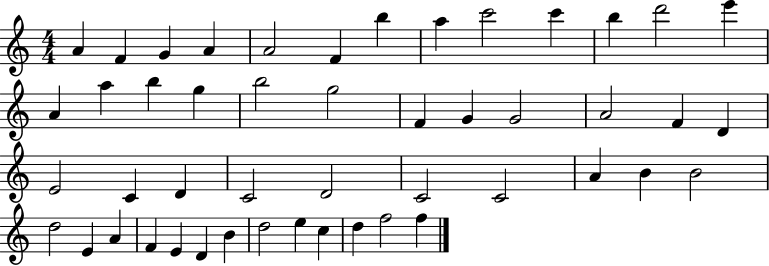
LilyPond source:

{
  \clef treble
  \numericTimeSignature
  \time 4/4
  \key c \major
  a'4 f'4 g'4 a'4 | a'2 f'4 b''4 | a''4 c'''2 c'''4 | b''4 d'''2 e'''4 | \break a'4 a''4 b''4 g''4 | b''2 g''2 | f'4 g'4 g'2 | a'2 f'4 d'4 | \break e'2 c'4 d'4 | c'2 d'2 | c'2 c'2 | a'4 b'4 b'2 | \break d''2 e'4 a'4 | f'4 e'4 d'4 b'4 | d''2 e''4 c''4 | d''4 f''2 f''4 | \break \bar "|."
}